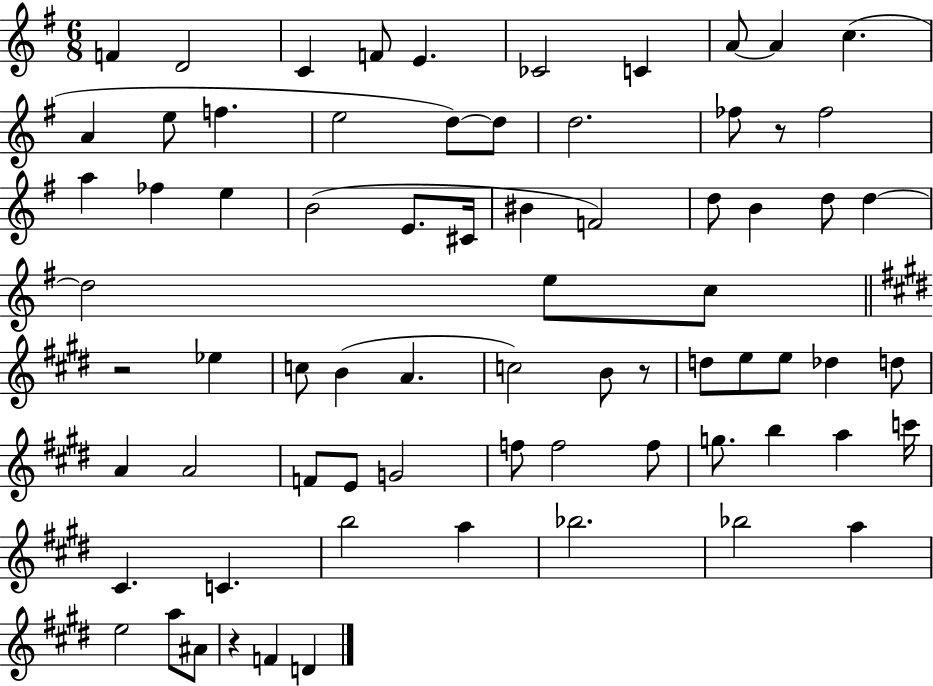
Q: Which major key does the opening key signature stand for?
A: G major